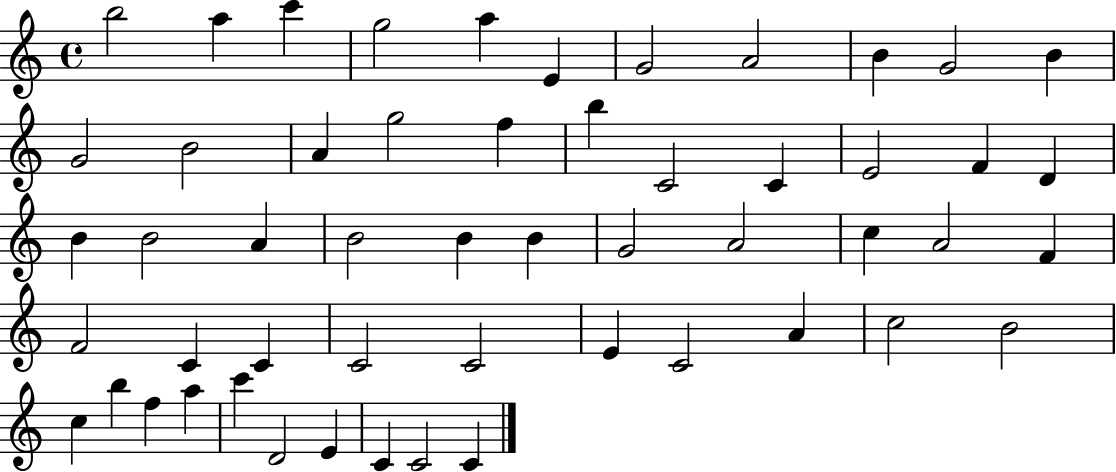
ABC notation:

X:1
T:
M:C
L:1/8
K:C
b4 a2 c'2 | g4 a2 E2 | G4 A4 | B2 G4 B2 |
G4 B4 | A2 g4 f2 | b2 C4 C2 | E4 F2 D2 |
B2 B4 A2 | B4 B2 B2 | G4 A4 | c2 A4 F2 |
F4 C2 C2 | C4 C4 | E2 C4 A2 | c4 B4 |
c2 b2 f2 a2 | c'2 D4 E2 | C2 C4 C2 |]